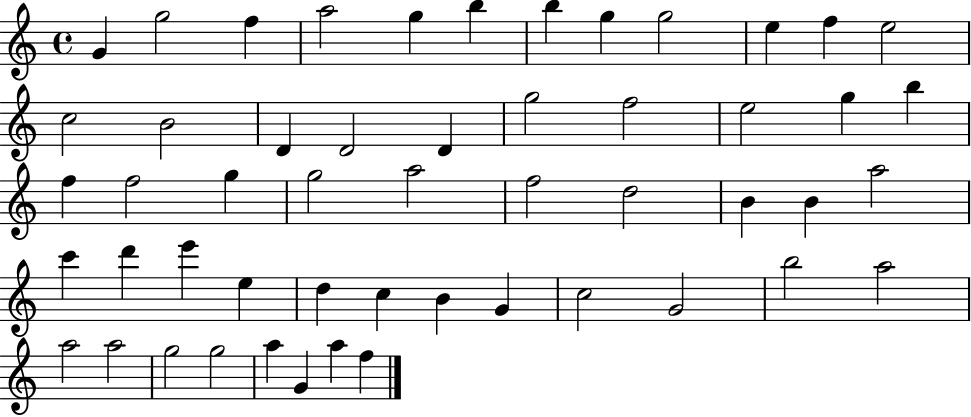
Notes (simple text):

G4/q G5/h F5/q A5/h G5/q B5/q B5/q G5/q G5/h E5/q F5/q E5/h C5/h B4/h D4/q D4/h D4/q G5/h F5/h E5/h G5/q B5/q F5/q F5/h G5/q G5/h A5/h F5/h D5/h B4/q B4/q A5/h C6/q D6/q E6/q E5/q D5/q C5/q B4/q G4/q C5/h G4/h B5/h A5/h A5/h A5/h G5/h G5/h A5/q G4/q A5/q F5/q